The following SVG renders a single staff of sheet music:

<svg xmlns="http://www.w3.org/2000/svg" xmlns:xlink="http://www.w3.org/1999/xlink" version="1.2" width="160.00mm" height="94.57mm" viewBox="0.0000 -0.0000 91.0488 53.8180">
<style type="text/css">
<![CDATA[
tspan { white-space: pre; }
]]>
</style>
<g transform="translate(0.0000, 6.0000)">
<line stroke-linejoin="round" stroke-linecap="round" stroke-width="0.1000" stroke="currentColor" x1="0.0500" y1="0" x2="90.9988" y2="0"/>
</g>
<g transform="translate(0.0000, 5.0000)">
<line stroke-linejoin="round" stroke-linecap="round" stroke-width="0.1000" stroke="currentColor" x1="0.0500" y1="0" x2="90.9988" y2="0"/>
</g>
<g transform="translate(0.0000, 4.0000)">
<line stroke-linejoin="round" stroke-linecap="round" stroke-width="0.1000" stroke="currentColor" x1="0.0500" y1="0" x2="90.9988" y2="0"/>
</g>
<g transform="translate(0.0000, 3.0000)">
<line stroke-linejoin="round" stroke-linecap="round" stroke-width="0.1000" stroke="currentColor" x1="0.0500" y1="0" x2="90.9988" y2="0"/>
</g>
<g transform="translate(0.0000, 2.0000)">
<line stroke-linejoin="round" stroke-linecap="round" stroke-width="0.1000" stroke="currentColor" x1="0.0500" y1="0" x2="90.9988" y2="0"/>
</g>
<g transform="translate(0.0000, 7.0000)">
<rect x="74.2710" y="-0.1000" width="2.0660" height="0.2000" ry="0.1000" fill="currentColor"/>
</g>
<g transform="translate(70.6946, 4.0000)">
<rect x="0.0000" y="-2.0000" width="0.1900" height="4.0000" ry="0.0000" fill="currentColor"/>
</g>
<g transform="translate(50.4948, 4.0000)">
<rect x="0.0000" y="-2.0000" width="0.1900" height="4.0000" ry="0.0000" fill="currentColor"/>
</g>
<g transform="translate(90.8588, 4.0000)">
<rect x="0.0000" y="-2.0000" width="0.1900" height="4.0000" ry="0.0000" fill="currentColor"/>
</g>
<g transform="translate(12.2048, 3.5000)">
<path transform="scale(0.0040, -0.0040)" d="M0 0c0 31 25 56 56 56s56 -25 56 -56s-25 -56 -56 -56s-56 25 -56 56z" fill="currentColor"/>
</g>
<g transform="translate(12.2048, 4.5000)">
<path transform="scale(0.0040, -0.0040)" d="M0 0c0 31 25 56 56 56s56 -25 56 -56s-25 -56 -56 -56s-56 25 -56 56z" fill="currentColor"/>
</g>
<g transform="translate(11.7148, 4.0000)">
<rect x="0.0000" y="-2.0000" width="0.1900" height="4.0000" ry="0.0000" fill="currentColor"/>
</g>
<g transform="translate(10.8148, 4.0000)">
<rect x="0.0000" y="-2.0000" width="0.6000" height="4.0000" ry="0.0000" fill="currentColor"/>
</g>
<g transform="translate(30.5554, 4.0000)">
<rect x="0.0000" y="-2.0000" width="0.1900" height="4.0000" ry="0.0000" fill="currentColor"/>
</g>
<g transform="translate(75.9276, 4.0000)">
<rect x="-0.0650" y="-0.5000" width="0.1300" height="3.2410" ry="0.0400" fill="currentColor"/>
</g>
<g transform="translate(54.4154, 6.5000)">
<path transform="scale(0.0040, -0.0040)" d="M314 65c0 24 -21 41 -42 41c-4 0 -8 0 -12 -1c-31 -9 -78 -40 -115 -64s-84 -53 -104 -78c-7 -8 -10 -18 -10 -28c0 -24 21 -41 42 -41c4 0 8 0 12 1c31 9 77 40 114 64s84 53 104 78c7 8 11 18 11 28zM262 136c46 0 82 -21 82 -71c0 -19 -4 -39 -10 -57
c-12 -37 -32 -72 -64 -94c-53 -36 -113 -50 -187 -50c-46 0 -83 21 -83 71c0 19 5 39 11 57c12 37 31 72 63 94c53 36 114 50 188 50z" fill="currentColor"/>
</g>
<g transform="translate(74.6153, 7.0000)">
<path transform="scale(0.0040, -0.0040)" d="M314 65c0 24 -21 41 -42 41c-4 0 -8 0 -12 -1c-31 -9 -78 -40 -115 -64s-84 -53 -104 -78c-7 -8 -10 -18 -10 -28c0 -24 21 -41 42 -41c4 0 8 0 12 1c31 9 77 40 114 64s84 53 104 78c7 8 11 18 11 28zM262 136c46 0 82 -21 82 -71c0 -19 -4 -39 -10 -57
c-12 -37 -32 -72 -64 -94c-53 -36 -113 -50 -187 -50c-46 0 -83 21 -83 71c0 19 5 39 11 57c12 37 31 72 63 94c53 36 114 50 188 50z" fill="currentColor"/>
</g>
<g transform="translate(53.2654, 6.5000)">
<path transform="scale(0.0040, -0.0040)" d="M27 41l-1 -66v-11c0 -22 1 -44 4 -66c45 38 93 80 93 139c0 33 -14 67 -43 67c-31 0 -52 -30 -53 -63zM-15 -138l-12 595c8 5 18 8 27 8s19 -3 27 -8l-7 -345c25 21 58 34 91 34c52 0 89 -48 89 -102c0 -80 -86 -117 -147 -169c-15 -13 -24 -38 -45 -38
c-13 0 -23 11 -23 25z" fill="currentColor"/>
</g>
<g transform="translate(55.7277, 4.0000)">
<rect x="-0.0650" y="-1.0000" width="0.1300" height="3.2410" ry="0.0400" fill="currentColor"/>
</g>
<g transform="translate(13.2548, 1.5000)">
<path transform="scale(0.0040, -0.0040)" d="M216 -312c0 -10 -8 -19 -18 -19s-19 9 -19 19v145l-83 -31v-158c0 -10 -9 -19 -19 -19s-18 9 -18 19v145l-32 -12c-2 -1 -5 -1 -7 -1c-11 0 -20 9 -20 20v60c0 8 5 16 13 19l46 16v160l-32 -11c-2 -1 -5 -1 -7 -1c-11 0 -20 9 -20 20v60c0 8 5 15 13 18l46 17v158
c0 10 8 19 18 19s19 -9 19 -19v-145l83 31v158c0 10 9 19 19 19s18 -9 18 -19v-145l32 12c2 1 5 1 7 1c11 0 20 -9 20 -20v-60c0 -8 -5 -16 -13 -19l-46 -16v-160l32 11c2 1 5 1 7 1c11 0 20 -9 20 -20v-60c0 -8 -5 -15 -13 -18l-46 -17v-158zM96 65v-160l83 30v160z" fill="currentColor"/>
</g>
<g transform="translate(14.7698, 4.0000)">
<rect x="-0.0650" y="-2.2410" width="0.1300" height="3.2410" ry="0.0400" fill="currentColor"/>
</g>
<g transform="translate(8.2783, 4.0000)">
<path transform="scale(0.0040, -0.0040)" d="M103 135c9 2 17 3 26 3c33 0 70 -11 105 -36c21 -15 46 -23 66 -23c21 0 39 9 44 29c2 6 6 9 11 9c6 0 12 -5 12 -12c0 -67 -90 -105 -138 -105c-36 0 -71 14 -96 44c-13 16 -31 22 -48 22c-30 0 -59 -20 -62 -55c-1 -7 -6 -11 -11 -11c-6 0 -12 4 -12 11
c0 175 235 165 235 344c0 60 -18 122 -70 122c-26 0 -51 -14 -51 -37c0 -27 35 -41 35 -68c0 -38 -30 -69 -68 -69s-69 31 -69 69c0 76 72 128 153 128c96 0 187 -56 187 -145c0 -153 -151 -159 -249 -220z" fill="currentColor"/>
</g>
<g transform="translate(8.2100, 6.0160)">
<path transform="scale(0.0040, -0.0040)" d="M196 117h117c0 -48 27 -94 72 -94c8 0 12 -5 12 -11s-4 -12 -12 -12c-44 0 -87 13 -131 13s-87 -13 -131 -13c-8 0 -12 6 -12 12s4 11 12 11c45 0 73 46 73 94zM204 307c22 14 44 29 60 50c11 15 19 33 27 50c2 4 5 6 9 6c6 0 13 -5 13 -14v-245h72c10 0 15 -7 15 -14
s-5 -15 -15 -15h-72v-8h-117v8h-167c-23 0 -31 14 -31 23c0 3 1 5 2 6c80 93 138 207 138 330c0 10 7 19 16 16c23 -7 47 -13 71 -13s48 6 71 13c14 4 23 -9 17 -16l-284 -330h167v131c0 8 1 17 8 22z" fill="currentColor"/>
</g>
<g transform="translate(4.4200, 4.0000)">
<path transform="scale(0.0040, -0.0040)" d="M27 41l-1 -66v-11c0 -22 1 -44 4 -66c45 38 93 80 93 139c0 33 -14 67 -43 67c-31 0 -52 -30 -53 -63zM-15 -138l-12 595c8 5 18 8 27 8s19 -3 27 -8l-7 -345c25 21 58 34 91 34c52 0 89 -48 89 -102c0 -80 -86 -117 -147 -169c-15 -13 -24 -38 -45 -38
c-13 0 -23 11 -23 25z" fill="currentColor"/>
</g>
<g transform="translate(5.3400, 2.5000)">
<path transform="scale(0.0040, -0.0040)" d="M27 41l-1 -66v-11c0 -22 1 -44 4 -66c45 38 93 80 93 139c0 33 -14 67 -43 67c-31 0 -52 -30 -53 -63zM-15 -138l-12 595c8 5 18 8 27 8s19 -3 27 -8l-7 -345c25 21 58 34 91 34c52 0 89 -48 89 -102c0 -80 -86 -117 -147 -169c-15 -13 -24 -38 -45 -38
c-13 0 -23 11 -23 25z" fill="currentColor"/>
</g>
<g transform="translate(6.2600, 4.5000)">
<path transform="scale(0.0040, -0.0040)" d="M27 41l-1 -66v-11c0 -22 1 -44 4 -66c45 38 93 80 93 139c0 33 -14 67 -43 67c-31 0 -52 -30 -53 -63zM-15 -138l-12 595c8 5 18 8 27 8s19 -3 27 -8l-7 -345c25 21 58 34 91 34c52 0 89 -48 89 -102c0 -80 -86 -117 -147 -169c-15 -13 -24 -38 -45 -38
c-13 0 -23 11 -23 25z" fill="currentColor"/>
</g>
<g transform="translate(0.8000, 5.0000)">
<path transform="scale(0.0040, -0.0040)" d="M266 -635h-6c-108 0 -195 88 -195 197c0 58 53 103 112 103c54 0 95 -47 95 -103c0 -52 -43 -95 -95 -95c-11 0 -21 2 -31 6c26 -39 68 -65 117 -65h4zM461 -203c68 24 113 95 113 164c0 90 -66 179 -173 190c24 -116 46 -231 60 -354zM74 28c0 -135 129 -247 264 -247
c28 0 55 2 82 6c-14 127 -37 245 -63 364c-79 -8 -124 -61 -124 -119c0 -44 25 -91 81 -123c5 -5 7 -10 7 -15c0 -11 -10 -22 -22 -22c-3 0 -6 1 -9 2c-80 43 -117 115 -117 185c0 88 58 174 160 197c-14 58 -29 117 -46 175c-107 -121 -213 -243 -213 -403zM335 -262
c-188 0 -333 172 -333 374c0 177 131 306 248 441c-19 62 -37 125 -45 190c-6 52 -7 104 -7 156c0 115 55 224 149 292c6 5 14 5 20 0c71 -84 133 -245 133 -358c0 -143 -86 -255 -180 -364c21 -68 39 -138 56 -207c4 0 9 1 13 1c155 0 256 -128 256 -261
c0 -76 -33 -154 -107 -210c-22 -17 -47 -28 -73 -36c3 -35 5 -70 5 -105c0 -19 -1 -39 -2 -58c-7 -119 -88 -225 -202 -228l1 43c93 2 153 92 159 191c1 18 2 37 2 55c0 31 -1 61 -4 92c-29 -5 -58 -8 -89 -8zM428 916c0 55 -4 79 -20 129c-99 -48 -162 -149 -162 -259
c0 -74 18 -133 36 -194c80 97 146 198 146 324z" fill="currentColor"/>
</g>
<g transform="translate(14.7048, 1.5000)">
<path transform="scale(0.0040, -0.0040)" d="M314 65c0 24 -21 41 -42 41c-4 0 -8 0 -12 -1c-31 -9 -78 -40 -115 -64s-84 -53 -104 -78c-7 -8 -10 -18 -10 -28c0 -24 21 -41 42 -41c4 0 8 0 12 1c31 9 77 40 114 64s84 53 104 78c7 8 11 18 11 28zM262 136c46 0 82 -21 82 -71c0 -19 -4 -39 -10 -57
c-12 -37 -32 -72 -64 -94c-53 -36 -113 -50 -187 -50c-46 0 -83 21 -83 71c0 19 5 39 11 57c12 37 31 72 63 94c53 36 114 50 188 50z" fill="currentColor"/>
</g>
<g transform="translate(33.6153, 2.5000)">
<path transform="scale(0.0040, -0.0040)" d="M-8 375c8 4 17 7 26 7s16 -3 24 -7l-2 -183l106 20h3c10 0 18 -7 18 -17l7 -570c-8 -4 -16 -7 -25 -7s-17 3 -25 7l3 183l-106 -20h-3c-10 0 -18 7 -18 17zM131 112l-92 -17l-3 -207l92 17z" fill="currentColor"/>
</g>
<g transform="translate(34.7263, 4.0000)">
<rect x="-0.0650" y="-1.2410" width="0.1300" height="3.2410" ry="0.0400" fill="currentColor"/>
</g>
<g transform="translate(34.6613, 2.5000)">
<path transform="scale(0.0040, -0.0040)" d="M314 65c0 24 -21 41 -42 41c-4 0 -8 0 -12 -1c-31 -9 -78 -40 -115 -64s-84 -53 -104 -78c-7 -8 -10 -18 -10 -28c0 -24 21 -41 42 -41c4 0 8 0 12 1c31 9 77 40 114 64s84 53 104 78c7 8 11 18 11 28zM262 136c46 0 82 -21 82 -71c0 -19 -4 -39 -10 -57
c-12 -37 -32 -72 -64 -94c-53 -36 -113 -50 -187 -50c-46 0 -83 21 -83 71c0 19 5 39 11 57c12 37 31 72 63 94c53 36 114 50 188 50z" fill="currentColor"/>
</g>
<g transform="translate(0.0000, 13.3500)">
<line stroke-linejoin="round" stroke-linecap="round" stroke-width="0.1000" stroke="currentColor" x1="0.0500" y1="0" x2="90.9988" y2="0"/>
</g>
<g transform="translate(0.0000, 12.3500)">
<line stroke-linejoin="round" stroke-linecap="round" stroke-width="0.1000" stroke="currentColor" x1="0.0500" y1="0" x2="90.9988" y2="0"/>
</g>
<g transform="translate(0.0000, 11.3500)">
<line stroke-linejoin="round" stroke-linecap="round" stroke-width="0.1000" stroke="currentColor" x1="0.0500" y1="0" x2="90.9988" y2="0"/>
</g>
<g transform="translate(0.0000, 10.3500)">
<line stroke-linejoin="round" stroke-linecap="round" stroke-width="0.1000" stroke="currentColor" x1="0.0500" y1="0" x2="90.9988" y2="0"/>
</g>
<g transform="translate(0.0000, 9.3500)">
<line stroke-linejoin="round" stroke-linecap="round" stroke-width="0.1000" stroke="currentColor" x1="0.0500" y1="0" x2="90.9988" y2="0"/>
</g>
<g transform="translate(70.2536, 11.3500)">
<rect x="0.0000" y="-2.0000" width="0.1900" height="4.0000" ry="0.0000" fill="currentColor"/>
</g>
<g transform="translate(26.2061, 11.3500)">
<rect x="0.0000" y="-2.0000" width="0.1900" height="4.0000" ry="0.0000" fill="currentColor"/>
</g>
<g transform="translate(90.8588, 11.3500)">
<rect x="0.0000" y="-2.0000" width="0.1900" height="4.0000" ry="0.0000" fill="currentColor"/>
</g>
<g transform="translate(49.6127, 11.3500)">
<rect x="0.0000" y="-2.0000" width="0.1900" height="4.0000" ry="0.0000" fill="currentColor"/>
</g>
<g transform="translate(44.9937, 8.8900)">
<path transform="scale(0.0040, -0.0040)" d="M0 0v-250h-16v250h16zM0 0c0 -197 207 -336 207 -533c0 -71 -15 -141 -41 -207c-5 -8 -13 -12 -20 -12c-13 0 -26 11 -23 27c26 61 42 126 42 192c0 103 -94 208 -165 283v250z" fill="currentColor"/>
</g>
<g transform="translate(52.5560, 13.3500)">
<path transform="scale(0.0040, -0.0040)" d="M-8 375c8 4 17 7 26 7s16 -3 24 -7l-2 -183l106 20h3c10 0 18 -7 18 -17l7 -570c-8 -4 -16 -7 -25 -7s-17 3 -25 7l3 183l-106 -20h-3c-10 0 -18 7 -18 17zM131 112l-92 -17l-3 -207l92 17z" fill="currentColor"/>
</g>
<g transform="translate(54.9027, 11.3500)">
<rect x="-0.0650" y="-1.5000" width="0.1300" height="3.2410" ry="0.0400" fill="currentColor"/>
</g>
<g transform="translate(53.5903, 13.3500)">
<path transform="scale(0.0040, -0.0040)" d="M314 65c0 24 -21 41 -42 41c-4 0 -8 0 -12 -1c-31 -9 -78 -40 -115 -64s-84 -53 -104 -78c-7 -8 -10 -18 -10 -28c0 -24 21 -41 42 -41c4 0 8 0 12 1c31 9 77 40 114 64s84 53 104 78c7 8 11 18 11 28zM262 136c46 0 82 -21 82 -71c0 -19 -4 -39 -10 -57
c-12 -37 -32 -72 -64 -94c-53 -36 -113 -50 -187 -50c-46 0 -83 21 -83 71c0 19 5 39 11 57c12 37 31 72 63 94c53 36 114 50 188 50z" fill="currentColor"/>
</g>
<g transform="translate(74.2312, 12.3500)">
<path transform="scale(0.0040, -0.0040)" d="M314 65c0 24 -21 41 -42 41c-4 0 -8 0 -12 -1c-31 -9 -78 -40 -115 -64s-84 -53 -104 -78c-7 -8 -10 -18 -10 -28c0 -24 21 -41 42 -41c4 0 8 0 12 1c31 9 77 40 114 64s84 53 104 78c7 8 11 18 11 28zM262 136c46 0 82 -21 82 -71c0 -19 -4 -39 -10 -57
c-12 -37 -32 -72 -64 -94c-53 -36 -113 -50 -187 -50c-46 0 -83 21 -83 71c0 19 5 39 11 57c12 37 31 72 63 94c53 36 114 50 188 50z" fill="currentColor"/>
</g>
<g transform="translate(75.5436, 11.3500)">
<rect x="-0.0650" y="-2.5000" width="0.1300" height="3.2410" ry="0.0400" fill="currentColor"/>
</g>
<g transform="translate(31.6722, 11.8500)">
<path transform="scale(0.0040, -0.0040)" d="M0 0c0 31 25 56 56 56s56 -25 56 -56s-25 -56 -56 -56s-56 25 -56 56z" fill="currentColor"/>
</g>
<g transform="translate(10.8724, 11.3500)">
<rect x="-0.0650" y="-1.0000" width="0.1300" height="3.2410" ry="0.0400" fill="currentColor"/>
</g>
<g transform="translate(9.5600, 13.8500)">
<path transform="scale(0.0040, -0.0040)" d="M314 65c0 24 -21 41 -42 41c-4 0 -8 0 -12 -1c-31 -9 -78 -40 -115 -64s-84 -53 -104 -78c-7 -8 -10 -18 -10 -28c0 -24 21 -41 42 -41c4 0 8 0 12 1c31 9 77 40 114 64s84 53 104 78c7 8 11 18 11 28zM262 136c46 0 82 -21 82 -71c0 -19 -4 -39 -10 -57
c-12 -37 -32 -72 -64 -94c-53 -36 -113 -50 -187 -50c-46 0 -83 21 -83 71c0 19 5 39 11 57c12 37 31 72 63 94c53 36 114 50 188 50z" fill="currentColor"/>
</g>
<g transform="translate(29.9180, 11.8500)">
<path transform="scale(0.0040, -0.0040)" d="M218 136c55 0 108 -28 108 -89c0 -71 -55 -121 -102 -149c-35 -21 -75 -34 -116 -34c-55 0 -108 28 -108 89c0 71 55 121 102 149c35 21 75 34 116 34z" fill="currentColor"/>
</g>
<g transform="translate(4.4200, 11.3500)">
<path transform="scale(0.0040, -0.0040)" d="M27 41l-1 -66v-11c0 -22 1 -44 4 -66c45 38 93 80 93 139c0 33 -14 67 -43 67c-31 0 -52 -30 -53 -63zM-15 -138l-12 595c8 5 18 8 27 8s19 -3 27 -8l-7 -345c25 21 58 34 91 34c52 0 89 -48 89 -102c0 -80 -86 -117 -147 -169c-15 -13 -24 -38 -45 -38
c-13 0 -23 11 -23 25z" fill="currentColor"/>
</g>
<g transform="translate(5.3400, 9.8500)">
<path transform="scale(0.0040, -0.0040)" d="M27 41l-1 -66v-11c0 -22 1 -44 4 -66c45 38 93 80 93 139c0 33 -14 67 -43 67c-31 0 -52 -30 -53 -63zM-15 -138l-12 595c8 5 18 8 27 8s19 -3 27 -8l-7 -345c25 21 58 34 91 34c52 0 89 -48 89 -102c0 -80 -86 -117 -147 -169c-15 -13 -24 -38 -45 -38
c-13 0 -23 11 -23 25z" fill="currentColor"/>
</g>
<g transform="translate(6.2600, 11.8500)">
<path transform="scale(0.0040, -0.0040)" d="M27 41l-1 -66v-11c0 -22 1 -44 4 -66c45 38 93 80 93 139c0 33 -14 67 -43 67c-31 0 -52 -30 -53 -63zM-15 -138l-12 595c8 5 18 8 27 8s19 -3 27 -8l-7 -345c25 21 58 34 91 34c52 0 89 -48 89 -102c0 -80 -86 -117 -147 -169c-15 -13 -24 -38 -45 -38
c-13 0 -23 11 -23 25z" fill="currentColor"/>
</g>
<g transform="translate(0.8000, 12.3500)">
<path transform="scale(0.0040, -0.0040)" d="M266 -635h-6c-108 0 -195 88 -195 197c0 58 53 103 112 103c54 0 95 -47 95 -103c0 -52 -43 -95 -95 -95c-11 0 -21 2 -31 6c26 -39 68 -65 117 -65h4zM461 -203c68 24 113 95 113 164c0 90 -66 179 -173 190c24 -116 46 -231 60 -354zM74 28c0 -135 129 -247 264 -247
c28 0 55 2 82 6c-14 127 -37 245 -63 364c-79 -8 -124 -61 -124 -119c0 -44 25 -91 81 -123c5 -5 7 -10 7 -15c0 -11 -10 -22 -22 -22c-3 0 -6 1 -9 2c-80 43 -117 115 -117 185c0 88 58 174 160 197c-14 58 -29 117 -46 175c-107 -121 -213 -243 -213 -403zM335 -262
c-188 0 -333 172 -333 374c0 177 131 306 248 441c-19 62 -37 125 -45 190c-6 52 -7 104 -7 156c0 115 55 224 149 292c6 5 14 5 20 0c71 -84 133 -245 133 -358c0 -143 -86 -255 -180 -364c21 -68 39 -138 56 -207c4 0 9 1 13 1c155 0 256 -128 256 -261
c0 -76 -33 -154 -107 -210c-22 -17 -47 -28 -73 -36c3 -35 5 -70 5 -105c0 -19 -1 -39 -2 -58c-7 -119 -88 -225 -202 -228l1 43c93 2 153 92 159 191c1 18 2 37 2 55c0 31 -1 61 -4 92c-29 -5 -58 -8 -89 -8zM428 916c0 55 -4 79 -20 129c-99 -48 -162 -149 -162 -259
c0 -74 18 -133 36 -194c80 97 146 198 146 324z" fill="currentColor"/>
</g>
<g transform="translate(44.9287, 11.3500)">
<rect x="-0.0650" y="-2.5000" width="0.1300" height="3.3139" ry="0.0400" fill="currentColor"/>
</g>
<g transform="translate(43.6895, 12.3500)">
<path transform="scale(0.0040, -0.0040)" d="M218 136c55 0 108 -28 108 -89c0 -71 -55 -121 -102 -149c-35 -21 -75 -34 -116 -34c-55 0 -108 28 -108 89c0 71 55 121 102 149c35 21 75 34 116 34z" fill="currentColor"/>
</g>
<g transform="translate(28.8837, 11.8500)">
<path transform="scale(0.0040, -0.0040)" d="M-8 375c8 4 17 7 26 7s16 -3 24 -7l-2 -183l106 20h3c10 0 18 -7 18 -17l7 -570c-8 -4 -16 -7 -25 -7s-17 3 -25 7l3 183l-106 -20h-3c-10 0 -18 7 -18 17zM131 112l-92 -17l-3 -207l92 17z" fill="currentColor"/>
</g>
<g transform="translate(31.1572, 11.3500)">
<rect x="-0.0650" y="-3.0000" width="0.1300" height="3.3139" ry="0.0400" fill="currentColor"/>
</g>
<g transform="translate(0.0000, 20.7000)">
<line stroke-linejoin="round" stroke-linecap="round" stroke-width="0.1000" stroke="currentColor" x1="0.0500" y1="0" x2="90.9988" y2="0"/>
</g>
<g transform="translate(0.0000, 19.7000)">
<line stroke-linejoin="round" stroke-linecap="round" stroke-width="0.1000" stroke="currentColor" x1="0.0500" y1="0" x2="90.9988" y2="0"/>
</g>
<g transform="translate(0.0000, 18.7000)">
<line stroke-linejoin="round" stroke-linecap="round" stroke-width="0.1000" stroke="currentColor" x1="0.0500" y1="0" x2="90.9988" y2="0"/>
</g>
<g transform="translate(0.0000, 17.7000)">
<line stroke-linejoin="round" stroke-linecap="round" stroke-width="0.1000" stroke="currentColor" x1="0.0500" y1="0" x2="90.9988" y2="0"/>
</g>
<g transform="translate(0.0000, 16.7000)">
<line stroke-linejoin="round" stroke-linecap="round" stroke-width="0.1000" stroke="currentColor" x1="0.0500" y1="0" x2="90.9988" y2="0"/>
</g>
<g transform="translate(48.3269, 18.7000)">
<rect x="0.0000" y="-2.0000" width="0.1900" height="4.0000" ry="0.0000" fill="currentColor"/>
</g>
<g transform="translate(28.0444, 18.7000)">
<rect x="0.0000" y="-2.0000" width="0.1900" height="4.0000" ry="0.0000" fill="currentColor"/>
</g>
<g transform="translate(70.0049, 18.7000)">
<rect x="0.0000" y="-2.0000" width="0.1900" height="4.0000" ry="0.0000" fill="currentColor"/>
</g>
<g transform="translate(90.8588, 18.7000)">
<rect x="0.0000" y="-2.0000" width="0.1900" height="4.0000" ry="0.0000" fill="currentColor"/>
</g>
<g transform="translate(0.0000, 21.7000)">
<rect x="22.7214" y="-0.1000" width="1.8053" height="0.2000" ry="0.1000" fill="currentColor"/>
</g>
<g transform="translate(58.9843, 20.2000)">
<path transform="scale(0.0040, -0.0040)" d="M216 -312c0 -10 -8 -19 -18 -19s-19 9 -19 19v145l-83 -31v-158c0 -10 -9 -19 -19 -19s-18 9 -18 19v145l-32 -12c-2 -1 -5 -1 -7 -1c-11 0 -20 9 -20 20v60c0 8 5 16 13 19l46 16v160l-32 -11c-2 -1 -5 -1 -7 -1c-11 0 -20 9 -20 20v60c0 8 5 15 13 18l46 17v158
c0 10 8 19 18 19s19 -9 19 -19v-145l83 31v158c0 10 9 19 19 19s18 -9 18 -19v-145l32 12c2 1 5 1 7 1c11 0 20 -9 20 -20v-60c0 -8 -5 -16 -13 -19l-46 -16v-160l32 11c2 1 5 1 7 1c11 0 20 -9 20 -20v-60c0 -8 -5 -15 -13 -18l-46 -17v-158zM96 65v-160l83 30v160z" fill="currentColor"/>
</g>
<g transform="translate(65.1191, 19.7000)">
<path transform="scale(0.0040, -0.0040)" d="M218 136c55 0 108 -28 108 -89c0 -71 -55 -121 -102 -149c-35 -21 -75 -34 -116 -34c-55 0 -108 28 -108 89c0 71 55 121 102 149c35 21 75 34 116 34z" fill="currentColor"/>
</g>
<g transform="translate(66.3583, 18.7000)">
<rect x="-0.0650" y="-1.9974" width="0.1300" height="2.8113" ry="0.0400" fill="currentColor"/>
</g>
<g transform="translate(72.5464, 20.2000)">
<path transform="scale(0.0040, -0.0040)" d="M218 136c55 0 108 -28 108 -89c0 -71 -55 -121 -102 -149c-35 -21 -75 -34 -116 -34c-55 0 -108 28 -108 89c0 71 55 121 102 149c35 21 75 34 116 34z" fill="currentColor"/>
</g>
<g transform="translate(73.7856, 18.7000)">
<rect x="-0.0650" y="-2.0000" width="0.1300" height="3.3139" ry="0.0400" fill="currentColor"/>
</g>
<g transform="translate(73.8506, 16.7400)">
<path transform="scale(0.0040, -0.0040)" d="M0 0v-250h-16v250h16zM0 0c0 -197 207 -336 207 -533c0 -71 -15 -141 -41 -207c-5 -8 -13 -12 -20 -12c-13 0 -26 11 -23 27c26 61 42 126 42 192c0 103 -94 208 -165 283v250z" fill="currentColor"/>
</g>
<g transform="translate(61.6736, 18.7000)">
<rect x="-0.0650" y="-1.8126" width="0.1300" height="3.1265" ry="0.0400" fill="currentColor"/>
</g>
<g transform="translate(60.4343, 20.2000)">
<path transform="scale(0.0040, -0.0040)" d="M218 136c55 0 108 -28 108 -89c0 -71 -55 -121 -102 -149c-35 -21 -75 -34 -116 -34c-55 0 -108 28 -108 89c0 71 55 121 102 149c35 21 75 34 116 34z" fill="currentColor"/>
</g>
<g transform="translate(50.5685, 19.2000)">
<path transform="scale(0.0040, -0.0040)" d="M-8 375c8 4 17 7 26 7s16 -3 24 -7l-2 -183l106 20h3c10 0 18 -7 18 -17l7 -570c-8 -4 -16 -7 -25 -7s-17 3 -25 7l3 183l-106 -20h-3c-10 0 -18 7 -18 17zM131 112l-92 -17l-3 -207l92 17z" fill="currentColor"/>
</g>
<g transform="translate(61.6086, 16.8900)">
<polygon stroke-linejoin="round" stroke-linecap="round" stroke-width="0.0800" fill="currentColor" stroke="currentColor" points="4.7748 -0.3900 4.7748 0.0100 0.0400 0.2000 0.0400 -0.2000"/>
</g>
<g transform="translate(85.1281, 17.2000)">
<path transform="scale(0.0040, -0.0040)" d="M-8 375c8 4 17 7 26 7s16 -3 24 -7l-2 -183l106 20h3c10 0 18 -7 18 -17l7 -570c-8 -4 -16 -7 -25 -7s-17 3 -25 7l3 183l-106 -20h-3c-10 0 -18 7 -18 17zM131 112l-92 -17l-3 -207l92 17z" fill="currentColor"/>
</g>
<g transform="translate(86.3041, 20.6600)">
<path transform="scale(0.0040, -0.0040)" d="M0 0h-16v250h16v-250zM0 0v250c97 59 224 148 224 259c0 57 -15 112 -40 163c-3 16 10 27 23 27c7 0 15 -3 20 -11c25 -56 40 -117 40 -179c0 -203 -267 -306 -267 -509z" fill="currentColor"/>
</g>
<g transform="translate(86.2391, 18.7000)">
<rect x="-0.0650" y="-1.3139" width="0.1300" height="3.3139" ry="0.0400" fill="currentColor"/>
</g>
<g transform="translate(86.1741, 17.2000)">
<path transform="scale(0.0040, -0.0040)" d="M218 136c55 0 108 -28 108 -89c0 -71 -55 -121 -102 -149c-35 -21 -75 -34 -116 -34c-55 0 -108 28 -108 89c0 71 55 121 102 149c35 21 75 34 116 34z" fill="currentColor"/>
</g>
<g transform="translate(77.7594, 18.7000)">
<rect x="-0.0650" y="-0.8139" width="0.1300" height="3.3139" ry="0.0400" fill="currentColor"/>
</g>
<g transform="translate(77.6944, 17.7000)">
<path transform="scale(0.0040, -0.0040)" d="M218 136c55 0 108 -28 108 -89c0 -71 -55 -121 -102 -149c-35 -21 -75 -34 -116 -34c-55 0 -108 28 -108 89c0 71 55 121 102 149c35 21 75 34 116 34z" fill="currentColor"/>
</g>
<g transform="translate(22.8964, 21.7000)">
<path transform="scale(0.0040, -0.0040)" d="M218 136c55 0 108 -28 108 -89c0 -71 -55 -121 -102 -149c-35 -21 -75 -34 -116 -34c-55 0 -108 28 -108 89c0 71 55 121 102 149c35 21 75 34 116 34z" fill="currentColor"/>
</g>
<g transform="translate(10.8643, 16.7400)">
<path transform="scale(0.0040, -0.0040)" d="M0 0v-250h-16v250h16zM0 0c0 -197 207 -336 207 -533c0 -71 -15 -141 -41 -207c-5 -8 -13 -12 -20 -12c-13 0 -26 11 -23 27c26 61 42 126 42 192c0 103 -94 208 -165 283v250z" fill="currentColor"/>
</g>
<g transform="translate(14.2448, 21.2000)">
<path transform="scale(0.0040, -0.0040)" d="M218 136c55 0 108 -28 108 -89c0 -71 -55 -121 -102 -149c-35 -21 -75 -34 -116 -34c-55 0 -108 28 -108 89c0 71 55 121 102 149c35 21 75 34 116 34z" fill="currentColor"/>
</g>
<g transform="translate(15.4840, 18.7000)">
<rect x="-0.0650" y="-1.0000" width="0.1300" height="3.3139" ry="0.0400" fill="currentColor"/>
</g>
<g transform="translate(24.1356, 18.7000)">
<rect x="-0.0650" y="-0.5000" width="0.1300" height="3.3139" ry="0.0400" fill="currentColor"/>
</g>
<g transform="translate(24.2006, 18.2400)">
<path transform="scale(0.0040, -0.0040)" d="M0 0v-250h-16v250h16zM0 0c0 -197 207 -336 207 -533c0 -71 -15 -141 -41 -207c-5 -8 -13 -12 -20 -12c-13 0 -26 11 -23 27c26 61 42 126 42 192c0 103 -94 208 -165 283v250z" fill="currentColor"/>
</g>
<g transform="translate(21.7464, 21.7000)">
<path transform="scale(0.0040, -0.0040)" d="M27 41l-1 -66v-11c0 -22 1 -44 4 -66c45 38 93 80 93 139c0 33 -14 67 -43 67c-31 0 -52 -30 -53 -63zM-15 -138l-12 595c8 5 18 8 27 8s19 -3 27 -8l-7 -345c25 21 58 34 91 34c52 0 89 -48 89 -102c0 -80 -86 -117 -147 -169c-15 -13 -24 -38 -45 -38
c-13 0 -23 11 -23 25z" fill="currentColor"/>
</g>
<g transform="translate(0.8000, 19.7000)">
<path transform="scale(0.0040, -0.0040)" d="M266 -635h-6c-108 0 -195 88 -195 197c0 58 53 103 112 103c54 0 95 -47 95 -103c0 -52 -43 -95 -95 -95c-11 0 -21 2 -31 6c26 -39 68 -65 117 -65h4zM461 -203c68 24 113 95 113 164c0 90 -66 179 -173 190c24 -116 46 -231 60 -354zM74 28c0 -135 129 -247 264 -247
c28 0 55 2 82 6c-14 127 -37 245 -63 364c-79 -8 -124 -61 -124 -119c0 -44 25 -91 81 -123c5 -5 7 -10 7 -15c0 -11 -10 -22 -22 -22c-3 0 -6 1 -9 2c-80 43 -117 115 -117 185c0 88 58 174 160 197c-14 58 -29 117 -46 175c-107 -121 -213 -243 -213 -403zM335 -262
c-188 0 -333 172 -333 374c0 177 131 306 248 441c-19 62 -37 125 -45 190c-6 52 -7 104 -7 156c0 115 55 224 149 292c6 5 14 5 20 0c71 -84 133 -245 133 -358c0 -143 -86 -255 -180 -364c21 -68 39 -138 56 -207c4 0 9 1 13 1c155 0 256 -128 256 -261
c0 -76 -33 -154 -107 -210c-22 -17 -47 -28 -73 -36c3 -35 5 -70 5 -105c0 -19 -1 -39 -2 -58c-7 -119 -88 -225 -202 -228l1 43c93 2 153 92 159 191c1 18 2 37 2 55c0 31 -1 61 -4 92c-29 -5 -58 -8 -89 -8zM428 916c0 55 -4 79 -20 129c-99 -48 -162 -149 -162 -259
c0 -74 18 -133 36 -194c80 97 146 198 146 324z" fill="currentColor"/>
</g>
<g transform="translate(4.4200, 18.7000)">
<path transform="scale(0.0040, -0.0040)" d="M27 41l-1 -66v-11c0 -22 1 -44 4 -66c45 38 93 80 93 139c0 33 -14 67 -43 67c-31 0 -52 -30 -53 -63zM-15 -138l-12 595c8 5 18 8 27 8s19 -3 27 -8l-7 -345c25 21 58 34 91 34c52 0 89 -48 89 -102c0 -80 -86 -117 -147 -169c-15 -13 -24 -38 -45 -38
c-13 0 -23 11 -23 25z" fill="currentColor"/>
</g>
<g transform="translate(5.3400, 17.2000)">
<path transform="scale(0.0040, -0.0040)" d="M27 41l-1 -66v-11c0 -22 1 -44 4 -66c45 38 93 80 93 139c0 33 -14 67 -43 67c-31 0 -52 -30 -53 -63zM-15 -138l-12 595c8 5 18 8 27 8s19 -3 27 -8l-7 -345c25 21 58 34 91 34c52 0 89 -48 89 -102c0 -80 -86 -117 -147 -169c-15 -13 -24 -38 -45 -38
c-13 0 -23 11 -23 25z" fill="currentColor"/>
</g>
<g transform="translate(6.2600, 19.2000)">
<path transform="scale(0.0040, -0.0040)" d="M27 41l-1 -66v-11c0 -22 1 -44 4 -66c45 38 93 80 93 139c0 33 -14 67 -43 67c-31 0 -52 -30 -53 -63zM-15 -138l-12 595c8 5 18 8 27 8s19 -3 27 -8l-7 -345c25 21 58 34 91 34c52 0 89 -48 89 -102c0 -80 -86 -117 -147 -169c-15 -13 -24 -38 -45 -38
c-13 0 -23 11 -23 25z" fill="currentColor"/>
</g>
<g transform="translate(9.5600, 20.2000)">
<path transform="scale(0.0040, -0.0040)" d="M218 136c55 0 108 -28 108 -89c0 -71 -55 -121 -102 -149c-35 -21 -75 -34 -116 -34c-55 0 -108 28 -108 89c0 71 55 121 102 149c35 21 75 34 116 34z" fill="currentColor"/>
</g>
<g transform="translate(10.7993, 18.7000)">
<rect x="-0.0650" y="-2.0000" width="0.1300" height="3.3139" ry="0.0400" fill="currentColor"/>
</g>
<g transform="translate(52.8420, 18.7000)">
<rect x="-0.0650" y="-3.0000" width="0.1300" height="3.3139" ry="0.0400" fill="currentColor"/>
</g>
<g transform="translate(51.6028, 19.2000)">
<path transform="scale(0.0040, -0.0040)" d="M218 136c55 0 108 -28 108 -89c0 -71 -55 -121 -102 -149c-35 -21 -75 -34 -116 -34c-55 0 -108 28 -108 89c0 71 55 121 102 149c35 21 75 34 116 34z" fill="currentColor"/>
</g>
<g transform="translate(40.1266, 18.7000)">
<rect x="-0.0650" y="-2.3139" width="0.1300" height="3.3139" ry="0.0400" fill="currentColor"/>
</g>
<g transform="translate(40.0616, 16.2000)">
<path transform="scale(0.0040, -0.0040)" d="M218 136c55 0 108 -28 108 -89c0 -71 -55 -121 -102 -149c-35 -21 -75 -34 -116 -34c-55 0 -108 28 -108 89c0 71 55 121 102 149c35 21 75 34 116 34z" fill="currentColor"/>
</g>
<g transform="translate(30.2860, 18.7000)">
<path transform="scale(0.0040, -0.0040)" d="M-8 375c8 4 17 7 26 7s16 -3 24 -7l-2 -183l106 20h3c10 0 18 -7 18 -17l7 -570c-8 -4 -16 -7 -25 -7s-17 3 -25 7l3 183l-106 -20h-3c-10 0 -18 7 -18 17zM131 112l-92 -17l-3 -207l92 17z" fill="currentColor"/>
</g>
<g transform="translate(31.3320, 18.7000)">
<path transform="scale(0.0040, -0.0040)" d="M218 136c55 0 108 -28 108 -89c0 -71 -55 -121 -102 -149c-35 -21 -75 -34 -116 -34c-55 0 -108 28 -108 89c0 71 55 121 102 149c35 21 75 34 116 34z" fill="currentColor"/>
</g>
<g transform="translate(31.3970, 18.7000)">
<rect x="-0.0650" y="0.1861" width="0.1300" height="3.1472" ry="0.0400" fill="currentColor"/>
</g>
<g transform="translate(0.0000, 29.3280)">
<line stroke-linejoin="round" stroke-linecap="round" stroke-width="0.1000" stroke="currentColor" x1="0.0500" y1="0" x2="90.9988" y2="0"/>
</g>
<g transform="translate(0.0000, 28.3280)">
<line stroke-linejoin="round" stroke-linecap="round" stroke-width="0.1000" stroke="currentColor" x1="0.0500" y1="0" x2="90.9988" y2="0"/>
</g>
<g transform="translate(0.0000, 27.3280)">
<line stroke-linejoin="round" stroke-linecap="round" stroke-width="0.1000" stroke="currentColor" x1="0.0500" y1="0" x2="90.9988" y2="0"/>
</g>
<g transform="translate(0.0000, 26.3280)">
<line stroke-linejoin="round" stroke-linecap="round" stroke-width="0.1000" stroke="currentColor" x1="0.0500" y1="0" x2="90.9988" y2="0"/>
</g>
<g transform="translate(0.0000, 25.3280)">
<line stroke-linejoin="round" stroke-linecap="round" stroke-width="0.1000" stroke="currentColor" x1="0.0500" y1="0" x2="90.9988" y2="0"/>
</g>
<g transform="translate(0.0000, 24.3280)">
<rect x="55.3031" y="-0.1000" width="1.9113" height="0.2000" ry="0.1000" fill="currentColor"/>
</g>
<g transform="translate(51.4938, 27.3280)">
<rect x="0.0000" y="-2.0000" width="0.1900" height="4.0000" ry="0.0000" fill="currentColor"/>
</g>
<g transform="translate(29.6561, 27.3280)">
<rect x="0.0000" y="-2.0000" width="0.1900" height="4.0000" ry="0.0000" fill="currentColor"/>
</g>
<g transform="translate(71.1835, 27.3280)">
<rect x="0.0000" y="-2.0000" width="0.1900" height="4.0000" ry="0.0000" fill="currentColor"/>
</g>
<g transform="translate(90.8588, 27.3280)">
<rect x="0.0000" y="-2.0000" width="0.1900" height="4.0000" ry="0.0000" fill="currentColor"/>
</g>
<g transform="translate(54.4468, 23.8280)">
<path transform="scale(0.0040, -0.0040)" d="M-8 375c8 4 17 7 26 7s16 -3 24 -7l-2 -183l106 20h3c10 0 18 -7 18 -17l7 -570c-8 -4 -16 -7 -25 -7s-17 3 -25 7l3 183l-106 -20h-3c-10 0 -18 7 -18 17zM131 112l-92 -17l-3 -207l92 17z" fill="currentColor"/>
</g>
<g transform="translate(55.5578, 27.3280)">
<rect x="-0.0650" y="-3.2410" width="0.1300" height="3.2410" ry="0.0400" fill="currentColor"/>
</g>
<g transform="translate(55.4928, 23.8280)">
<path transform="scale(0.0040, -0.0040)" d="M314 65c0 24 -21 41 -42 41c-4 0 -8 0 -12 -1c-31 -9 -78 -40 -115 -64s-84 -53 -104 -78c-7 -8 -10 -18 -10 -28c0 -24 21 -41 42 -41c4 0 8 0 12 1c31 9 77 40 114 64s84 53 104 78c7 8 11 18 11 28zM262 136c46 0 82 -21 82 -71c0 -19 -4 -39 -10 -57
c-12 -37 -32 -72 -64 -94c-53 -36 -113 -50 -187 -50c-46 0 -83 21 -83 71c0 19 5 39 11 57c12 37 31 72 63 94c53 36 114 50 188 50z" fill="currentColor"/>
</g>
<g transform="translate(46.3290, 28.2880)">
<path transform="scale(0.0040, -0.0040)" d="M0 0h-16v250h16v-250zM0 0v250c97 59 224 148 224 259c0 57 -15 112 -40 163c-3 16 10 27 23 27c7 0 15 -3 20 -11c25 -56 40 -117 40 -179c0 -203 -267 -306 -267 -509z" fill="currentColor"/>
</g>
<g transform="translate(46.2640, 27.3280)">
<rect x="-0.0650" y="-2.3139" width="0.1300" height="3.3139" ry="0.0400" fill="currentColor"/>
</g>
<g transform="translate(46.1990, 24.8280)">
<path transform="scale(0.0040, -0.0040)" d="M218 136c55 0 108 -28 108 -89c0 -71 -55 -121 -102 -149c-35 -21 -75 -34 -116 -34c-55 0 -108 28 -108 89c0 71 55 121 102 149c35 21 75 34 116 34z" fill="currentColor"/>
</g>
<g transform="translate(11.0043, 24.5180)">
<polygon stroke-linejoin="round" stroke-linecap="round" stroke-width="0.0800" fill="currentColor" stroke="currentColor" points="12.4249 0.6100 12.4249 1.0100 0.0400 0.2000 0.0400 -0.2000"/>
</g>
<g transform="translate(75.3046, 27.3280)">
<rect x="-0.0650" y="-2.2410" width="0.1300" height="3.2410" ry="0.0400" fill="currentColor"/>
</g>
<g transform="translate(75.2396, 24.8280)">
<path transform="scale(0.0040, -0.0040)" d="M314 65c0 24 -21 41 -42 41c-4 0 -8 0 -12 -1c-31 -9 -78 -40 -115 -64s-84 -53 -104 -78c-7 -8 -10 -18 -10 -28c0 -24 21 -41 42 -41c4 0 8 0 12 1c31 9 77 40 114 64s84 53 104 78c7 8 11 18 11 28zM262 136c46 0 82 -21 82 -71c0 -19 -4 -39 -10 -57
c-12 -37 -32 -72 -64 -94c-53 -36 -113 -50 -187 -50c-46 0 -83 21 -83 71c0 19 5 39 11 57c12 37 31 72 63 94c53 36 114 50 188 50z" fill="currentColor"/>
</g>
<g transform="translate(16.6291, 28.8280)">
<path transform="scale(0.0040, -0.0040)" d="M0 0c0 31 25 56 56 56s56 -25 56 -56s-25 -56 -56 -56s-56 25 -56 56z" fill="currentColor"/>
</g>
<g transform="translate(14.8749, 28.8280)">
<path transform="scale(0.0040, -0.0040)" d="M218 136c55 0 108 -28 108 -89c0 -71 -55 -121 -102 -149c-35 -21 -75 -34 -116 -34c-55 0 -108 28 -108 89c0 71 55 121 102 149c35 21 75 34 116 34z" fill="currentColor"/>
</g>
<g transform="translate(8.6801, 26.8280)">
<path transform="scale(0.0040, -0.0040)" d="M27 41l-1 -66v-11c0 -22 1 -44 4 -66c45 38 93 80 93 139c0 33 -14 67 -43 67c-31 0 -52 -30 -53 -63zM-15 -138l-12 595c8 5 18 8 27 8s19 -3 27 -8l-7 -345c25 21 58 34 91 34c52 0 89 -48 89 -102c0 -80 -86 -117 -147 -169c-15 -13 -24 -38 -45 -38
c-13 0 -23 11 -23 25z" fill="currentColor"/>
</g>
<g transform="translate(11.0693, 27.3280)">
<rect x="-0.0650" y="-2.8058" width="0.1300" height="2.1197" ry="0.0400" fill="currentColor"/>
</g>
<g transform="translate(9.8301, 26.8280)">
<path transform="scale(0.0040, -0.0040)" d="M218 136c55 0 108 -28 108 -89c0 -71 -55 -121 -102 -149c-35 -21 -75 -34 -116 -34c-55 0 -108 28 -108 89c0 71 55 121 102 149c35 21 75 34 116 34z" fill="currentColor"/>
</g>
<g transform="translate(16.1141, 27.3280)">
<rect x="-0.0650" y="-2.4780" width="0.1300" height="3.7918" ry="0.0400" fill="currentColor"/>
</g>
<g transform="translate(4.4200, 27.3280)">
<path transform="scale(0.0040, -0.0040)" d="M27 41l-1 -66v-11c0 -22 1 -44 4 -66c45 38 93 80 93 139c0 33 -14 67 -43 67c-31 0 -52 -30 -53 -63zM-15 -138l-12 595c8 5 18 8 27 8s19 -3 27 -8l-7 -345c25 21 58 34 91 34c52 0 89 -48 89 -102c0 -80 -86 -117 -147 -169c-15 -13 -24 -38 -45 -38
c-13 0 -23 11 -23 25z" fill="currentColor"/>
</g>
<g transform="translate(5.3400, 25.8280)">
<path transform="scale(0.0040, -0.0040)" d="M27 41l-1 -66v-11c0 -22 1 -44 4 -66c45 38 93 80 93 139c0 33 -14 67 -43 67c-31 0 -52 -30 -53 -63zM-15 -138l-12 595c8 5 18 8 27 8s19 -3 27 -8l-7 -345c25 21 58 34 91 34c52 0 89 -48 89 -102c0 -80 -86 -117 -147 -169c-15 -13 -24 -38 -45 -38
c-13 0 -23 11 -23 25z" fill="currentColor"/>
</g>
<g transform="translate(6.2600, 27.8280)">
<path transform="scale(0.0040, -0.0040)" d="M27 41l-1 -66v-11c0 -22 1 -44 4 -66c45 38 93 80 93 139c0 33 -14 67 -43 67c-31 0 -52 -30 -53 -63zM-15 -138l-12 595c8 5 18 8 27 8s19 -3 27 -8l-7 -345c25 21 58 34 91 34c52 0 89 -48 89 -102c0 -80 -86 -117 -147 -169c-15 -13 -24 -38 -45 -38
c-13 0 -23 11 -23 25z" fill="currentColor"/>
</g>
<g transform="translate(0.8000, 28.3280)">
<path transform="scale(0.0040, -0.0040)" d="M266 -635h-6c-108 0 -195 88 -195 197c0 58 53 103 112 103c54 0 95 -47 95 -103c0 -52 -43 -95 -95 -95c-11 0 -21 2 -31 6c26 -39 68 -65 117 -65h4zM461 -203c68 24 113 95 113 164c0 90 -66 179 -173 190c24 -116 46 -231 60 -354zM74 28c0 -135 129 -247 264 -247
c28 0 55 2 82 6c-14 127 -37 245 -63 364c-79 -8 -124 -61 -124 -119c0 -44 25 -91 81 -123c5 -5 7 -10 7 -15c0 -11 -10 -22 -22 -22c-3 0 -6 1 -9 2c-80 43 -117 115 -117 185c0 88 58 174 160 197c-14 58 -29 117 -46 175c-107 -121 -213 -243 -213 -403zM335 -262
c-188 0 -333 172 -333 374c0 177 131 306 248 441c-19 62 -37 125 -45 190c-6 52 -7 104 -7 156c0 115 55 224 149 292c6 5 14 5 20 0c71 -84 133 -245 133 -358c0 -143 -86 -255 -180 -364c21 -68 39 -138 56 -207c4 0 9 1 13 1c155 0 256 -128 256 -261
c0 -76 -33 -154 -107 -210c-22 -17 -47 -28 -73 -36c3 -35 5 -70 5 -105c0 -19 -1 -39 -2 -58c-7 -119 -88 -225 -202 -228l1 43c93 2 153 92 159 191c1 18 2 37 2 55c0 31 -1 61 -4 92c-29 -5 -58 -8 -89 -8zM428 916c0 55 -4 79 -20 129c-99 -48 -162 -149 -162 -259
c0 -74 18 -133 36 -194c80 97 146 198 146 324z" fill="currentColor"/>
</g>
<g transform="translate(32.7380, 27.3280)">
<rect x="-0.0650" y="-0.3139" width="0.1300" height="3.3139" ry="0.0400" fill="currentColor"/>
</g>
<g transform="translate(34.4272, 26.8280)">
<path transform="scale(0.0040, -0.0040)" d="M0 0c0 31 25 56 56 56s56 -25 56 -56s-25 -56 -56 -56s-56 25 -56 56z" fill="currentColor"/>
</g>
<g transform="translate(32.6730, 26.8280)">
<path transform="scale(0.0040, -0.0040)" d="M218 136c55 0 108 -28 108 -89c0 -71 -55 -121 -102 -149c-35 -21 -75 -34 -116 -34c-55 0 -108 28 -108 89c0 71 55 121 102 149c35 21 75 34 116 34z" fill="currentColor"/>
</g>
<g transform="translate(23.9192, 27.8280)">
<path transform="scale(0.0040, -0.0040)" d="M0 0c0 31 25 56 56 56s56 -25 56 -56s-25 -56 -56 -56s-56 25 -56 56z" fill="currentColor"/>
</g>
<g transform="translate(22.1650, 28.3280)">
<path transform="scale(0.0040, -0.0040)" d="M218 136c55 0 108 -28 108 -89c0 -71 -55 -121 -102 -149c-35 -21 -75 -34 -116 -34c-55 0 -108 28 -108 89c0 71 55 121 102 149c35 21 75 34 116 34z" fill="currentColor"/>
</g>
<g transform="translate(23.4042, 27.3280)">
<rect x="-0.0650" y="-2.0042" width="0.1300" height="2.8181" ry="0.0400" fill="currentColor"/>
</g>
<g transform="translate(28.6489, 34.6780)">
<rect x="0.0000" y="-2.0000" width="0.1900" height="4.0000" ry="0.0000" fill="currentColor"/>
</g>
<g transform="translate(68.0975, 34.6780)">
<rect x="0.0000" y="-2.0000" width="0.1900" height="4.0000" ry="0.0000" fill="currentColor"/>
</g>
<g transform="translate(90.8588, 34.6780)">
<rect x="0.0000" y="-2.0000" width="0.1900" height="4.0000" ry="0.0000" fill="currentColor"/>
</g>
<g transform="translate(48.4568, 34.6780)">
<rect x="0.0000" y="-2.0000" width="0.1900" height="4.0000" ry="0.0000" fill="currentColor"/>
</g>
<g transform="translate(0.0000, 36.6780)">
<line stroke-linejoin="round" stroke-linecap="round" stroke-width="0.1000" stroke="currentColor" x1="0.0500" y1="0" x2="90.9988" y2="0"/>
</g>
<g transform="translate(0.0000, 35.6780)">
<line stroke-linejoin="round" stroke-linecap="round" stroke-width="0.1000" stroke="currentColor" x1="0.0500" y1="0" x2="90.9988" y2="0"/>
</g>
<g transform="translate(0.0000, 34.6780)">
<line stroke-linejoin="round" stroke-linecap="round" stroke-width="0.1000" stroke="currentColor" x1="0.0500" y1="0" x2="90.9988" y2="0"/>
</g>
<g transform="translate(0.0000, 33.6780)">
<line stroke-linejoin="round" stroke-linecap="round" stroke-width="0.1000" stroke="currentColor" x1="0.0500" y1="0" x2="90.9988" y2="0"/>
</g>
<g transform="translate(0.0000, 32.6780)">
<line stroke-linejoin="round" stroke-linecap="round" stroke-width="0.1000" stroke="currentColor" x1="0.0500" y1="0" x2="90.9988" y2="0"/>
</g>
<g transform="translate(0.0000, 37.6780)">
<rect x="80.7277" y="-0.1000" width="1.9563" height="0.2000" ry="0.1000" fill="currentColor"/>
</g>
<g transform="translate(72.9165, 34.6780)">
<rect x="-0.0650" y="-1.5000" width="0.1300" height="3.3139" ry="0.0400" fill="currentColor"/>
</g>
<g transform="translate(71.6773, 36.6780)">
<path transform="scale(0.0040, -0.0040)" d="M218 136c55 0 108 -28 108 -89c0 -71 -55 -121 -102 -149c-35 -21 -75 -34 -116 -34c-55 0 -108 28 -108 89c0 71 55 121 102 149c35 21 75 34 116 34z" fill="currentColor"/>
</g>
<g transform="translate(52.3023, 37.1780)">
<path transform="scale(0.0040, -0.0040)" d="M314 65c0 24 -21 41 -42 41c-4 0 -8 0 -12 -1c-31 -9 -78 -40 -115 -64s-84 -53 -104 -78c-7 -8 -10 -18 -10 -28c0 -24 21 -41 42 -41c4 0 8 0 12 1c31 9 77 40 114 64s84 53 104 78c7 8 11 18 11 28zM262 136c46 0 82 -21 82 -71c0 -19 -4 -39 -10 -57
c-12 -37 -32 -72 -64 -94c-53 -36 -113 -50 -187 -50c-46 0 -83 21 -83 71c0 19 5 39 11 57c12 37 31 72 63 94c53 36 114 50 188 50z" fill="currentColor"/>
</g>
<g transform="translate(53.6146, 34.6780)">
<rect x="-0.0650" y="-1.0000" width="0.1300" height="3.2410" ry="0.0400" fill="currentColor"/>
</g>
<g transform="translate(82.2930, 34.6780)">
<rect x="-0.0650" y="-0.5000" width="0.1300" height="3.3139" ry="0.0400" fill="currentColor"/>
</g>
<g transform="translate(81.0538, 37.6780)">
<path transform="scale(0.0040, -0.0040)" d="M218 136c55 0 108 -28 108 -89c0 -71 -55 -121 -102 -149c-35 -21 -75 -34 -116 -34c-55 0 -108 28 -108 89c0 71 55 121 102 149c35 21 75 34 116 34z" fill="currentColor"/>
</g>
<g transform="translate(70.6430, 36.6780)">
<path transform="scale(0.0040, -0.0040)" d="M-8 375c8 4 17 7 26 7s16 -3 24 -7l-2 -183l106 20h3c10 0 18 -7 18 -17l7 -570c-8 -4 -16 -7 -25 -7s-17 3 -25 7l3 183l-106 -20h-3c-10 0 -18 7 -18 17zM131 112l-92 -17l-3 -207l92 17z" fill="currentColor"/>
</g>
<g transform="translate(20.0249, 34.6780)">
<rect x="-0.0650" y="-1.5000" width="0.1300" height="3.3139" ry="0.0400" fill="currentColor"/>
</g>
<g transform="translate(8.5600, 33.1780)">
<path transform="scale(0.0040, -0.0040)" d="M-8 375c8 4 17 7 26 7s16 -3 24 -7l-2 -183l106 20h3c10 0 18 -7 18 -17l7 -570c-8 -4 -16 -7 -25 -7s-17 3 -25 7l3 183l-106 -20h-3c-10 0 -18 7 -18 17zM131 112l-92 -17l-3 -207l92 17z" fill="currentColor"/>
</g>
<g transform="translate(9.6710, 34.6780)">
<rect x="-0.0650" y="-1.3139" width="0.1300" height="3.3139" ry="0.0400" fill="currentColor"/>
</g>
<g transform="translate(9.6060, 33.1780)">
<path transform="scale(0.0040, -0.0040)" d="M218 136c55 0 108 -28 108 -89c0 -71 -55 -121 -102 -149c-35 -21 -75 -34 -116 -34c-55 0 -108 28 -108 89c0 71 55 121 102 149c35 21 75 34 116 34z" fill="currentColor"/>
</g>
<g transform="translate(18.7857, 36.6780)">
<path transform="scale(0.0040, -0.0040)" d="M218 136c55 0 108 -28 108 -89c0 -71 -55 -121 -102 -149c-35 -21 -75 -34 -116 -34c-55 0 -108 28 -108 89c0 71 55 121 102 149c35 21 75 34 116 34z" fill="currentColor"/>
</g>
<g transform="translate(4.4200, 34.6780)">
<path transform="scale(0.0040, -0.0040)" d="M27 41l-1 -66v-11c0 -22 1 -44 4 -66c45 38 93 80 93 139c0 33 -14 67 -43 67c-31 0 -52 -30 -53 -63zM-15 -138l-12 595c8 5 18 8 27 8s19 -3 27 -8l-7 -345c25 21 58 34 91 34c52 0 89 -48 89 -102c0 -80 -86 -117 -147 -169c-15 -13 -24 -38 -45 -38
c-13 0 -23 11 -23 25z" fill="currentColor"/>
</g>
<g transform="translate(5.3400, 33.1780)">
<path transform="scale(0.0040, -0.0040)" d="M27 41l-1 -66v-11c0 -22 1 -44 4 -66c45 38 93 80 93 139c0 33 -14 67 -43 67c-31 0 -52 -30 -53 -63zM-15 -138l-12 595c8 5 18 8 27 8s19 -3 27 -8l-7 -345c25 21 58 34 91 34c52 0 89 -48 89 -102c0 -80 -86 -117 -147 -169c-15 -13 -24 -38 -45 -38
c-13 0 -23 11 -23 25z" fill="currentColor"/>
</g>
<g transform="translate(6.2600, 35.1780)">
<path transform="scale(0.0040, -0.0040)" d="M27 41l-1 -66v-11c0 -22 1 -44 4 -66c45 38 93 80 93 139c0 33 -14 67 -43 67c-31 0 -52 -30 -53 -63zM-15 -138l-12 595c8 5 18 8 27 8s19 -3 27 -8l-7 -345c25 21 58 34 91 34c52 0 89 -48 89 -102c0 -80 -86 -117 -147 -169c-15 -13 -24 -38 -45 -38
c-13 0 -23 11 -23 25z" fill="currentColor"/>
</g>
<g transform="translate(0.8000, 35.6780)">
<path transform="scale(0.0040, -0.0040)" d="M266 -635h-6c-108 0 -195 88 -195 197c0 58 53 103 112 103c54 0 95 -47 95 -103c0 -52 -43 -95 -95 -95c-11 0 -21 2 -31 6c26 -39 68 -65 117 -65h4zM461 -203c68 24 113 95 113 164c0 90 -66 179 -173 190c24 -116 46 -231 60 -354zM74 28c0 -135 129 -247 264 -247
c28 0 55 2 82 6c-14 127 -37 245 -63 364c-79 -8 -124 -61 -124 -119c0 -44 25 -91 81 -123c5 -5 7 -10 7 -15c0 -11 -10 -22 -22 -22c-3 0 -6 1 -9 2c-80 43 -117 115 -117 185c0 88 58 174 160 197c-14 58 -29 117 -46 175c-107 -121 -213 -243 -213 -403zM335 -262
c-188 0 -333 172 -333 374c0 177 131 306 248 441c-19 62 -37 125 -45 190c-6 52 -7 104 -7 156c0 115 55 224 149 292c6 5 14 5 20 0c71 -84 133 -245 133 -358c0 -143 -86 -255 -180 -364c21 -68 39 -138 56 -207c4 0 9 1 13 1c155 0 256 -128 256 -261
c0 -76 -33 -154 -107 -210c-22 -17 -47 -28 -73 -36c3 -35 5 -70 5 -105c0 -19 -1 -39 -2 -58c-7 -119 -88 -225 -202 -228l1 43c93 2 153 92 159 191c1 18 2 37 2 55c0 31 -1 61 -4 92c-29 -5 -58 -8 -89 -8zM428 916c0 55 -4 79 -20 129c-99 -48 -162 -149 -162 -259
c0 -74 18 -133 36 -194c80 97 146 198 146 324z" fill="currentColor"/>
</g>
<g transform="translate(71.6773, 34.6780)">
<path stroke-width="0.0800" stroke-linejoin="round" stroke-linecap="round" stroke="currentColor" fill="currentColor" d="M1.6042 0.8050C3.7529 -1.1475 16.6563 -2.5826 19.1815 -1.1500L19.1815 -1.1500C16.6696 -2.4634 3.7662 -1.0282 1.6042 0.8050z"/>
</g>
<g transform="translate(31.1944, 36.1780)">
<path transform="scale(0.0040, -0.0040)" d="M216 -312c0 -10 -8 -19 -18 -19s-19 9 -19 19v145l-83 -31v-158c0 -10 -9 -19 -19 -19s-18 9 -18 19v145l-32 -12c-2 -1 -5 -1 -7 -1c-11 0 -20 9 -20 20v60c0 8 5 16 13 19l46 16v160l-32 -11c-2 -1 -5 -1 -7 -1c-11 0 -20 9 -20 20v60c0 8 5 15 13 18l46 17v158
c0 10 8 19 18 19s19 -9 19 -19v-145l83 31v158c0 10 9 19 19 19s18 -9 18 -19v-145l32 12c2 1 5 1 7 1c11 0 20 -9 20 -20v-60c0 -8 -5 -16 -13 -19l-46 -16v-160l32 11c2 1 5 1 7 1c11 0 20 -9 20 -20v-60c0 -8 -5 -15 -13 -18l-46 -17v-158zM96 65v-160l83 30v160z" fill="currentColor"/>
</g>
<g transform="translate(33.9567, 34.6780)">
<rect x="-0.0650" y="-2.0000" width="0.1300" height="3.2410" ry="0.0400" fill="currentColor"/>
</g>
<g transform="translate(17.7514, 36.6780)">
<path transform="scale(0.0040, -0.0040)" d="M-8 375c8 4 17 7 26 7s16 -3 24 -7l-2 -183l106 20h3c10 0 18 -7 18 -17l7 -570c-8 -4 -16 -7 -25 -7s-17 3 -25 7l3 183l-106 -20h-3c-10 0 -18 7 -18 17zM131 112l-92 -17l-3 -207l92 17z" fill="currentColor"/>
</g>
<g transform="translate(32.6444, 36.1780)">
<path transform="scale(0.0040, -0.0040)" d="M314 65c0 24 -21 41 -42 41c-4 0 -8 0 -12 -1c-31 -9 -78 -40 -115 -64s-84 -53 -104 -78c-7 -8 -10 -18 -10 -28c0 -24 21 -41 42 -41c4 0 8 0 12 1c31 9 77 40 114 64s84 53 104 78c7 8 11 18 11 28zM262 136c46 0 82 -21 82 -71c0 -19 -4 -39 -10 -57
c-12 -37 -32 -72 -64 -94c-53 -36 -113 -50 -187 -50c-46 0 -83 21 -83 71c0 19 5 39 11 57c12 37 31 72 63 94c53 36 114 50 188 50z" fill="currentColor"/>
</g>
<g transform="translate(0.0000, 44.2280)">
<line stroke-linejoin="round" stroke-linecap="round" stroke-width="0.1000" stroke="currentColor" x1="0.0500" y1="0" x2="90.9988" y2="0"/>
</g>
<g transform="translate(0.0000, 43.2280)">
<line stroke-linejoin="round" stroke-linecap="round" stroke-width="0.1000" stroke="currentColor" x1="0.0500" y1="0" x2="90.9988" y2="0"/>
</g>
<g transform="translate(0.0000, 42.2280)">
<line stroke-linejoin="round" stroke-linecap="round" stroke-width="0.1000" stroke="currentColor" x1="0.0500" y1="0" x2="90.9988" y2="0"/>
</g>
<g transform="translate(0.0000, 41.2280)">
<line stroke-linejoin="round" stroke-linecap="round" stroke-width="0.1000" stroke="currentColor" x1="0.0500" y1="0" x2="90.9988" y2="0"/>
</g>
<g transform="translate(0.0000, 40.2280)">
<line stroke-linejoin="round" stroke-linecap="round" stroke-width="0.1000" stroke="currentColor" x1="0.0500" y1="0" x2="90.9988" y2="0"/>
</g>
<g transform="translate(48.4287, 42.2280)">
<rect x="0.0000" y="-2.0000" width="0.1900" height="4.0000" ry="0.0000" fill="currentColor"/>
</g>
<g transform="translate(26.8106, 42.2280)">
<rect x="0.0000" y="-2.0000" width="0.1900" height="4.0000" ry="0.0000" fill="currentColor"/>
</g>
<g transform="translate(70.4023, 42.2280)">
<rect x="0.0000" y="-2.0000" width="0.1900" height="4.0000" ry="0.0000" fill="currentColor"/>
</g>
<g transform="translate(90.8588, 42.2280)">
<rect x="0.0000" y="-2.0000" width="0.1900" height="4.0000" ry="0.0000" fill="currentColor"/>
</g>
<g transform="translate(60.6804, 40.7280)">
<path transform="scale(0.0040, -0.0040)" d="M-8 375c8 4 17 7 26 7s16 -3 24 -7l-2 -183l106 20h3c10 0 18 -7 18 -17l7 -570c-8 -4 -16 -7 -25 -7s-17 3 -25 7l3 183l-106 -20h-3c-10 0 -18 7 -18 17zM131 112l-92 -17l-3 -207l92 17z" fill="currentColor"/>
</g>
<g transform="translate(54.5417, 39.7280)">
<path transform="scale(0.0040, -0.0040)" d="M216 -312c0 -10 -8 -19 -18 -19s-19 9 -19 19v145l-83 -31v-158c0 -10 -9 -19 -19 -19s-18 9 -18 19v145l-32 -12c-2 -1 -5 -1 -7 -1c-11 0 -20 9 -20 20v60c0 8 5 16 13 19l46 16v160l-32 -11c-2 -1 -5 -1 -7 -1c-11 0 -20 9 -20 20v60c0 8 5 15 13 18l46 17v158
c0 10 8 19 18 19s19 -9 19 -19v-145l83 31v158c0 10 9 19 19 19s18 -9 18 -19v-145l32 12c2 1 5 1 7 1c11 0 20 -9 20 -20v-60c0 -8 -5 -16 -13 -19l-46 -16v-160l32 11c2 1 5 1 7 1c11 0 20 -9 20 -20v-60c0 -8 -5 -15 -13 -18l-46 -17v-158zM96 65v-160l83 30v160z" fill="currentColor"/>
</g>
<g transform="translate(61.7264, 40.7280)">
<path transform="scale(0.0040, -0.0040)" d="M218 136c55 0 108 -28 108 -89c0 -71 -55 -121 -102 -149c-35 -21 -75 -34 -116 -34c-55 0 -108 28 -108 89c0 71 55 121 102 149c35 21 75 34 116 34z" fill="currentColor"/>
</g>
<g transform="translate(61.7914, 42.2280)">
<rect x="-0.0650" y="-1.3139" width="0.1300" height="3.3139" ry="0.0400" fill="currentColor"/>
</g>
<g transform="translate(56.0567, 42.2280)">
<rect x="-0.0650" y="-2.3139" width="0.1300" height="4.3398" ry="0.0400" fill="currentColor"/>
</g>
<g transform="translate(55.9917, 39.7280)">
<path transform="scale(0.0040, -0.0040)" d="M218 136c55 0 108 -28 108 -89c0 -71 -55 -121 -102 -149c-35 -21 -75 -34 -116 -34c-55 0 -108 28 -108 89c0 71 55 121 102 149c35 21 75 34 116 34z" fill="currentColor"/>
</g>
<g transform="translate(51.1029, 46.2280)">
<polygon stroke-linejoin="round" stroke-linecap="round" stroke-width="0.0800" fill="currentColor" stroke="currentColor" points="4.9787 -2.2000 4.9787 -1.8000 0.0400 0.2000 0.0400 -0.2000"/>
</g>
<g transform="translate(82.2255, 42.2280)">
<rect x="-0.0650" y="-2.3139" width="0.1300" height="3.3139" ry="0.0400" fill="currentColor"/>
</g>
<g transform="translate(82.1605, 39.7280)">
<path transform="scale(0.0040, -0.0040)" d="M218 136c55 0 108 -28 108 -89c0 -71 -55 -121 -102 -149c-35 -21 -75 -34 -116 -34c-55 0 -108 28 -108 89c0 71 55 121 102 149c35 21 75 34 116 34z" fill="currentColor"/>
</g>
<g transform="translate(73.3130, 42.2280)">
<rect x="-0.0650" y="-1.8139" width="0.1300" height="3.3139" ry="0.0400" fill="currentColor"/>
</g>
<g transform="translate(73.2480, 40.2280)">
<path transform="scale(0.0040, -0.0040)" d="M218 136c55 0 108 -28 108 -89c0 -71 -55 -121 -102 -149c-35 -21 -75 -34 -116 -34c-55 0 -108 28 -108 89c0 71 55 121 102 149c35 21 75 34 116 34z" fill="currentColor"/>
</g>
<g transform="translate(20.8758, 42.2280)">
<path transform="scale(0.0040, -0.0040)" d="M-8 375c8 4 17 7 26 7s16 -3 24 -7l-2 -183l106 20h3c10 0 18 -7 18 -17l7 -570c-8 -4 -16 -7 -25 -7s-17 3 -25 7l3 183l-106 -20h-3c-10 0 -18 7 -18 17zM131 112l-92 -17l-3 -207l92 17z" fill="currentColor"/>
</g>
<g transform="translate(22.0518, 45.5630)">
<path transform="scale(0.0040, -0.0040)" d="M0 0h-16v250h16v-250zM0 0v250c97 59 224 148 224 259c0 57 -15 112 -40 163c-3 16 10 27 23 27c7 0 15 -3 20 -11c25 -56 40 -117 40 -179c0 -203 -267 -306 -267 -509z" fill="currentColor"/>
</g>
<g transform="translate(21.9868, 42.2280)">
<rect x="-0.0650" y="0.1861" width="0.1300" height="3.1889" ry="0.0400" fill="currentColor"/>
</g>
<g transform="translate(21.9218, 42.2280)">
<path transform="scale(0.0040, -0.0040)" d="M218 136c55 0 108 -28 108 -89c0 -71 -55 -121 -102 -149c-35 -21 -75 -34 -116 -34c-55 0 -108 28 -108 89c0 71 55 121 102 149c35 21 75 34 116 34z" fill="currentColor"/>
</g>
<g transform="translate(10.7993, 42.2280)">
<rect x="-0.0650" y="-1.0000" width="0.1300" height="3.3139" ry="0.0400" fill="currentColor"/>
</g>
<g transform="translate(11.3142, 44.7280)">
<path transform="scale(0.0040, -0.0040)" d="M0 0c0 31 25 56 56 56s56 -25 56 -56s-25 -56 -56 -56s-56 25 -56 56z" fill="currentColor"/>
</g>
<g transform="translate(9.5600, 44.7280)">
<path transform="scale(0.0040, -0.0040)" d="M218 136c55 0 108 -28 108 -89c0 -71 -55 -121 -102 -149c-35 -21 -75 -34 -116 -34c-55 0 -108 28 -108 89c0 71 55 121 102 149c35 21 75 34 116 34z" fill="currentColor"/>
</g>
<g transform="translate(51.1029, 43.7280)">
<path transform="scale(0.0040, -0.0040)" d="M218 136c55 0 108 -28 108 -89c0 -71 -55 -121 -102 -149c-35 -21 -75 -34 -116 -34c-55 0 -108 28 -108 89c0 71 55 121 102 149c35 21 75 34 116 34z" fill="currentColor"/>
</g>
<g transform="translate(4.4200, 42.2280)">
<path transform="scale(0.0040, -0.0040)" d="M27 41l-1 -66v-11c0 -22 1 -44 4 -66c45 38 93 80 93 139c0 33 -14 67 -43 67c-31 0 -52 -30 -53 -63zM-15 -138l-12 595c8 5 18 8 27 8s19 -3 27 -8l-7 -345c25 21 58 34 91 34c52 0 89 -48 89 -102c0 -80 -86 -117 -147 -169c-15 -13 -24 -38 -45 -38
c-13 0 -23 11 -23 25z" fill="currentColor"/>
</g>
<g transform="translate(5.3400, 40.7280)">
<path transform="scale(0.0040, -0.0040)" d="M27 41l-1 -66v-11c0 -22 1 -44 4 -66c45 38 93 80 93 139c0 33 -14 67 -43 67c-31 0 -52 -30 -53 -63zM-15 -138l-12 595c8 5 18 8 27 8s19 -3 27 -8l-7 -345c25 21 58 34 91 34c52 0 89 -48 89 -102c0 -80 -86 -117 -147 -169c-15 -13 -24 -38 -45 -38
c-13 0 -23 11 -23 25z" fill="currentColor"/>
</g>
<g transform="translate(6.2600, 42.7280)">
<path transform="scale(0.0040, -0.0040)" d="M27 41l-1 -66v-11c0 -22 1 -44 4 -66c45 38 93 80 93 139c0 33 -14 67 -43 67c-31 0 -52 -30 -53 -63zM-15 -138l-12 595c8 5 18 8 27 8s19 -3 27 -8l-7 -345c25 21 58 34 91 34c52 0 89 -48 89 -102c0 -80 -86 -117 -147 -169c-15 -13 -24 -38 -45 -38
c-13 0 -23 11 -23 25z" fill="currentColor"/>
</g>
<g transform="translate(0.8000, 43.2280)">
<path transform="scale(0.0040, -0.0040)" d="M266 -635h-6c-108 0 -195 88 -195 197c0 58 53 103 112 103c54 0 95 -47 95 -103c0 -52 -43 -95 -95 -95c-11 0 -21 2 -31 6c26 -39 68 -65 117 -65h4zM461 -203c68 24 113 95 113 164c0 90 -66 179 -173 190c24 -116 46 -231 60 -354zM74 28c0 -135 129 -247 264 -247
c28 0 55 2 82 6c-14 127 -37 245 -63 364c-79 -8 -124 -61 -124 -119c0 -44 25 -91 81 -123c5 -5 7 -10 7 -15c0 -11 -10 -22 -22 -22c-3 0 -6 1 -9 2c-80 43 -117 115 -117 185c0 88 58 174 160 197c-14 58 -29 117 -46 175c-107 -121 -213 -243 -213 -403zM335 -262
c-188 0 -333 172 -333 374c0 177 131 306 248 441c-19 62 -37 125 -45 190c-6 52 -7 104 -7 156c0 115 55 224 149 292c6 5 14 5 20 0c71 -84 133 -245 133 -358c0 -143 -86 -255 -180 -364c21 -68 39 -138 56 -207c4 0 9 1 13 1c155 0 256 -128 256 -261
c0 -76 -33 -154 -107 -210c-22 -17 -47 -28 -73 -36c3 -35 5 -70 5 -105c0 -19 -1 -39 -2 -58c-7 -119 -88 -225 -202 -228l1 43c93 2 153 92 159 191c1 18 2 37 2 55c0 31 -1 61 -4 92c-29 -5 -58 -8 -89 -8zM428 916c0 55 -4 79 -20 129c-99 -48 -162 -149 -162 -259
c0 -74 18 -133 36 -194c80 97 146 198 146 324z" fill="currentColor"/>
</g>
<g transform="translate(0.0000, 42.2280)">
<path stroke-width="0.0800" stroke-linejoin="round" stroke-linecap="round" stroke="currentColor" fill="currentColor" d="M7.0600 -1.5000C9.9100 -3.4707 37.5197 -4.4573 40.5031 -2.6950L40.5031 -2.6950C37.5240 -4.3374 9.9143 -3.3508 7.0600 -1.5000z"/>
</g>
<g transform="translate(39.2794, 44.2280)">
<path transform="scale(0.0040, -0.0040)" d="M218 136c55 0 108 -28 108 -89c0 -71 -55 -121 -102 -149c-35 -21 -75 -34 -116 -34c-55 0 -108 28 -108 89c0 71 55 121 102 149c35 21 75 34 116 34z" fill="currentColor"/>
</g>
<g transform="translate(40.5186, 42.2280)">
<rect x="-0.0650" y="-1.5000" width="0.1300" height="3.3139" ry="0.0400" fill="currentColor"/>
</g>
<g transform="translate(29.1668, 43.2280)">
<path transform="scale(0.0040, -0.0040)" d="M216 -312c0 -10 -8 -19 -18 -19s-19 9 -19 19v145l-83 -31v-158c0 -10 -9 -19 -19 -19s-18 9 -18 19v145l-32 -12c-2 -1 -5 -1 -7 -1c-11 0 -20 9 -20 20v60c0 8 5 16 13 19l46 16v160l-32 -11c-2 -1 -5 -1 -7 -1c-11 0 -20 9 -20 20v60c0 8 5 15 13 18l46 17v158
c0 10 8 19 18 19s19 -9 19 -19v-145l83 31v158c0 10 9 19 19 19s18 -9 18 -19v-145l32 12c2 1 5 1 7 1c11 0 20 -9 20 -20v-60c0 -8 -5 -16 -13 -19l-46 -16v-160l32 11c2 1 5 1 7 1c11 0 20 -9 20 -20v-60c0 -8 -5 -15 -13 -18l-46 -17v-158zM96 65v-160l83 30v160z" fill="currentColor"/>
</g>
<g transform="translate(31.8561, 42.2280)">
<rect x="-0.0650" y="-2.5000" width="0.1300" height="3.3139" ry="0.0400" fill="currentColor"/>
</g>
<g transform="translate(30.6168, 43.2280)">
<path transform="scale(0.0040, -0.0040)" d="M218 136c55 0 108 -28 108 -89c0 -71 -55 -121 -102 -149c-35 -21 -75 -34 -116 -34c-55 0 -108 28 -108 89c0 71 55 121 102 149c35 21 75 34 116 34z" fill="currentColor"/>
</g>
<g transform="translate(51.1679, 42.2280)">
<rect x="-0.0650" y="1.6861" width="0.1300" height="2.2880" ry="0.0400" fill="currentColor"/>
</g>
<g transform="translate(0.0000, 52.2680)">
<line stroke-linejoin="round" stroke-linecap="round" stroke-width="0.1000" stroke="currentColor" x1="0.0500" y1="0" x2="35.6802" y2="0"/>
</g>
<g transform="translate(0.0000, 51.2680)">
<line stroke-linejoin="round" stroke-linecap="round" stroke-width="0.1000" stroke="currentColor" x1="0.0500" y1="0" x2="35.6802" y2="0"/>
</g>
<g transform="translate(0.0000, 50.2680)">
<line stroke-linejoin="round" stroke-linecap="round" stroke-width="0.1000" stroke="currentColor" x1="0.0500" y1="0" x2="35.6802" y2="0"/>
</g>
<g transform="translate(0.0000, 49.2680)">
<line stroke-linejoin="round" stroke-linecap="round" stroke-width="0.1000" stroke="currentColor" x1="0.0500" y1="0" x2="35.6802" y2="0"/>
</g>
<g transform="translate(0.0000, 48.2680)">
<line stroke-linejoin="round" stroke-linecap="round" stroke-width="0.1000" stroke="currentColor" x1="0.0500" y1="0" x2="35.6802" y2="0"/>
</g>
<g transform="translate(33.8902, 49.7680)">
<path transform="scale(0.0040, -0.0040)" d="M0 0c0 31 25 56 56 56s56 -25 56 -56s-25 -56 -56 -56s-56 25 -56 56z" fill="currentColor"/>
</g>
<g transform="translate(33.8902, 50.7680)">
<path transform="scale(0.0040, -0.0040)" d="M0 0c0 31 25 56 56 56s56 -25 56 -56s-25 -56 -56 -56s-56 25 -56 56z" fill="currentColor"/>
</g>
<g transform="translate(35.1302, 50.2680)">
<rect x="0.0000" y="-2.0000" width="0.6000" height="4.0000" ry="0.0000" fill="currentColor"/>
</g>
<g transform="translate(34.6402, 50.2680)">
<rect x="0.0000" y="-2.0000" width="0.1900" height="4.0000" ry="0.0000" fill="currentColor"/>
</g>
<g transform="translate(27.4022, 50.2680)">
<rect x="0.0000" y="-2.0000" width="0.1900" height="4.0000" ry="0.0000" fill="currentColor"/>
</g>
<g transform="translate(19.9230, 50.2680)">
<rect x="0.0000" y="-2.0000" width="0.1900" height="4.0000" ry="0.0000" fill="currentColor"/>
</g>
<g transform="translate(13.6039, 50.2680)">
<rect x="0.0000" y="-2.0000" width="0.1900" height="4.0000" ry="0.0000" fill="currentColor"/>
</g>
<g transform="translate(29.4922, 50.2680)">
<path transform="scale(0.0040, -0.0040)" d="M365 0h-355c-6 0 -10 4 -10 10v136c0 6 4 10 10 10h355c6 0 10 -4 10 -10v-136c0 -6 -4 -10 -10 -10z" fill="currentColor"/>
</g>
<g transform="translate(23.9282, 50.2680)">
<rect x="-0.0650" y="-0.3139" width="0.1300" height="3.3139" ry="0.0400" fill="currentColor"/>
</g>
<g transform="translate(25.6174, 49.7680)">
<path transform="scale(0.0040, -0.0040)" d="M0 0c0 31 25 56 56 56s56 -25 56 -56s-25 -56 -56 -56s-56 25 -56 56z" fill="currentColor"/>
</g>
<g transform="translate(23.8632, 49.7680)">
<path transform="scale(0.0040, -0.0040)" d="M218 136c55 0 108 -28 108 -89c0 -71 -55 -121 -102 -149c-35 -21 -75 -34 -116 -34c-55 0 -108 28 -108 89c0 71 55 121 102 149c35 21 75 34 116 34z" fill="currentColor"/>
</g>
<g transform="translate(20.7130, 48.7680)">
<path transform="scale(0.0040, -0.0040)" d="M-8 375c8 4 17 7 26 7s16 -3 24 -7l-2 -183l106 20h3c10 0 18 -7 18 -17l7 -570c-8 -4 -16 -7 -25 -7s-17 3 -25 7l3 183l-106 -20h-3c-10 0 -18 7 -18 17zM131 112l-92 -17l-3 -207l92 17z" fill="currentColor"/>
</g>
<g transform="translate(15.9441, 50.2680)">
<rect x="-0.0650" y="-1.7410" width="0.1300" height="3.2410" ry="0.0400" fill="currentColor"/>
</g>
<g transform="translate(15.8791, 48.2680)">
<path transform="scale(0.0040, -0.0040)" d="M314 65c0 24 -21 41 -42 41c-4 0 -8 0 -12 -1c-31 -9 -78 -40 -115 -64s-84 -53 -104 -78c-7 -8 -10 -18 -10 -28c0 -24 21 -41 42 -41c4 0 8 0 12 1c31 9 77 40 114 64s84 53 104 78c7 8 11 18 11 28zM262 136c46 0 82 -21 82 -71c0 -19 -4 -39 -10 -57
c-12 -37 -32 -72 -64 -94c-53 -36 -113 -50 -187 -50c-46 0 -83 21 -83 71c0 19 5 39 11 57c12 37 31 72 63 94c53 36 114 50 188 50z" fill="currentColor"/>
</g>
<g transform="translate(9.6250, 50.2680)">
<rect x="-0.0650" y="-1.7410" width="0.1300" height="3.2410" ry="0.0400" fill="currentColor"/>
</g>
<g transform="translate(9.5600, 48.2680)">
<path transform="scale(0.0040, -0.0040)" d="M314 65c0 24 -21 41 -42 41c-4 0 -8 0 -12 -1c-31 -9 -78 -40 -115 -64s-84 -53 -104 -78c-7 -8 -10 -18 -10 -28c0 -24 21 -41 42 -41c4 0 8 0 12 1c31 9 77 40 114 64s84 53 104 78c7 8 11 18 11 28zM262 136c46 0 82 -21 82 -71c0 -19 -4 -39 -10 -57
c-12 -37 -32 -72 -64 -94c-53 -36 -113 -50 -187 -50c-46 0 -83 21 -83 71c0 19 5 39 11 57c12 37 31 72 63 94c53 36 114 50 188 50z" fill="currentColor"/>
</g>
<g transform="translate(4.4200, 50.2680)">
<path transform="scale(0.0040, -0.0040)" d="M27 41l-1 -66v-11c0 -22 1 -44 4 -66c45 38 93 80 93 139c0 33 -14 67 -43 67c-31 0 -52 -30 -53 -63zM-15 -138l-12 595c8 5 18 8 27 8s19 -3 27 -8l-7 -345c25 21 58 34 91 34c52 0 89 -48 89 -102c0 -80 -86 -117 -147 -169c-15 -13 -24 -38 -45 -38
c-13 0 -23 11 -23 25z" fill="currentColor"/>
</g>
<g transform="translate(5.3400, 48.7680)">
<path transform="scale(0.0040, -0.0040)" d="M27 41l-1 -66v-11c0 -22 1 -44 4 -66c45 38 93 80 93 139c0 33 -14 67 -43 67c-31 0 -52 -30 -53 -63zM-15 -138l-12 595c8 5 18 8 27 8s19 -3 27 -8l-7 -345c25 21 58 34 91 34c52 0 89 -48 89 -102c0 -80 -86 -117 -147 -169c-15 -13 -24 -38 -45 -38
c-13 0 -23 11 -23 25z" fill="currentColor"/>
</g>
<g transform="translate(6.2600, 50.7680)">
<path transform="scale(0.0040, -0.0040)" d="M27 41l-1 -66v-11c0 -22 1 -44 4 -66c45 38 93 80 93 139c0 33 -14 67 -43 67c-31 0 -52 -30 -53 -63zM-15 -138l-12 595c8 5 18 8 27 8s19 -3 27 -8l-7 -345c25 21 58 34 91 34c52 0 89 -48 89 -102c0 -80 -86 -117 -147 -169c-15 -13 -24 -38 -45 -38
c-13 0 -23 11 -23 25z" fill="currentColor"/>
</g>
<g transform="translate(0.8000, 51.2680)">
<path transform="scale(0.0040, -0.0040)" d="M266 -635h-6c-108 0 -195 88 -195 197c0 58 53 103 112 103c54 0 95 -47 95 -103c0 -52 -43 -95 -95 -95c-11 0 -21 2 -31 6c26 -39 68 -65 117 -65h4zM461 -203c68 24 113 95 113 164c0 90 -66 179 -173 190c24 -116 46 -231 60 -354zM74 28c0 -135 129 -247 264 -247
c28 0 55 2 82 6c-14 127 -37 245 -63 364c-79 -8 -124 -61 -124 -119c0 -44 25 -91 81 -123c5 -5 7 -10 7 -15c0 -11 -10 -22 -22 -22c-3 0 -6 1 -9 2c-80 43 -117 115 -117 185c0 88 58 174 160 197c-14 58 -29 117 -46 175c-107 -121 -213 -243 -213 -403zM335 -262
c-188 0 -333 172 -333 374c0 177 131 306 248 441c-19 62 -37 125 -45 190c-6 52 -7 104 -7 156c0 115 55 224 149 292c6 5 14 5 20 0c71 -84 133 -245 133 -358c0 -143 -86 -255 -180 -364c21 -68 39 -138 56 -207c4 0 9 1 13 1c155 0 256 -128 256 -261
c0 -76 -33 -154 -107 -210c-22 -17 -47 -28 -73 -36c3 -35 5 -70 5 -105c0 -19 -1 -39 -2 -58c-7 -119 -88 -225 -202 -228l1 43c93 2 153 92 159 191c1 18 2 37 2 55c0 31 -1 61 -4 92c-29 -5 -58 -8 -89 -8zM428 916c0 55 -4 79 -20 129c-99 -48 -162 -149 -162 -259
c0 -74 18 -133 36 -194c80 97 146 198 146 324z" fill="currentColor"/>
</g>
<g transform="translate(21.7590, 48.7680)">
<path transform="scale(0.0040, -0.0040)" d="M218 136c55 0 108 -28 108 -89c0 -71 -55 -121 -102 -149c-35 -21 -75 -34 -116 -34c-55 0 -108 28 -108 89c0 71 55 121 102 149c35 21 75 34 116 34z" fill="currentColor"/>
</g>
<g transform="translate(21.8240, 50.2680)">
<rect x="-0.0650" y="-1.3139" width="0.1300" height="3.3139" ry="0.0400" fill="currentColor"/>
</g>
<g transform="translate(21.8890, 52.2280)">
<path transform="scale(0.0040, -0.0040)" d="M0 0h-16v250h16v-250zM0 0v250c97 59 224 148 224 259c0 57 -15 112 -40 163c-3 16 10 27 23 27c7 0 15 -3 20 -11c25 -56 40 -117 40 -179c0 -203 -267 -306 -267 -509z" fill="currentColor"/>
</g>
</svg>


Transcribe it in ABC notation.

X:1
T:
M:2/4
L:1/8
K:Eb
|: ^g4 | =e4 | _D4 | C4 |
D4 | =A3 G | =E4 | G4 |
F D2 _C | =B2 g2 | =A2 ^F G | F d2 =e |
_c F3/2 G3/2 | c3 g | =b4 | g4 |
=e2 =E2 | ^F4 | D4 | (=E2 C2 |
D3 =B | ^G2 E2) | F ^g =e2 | f2 g2 |
f4 | f4 | =e c3 | z4 :|